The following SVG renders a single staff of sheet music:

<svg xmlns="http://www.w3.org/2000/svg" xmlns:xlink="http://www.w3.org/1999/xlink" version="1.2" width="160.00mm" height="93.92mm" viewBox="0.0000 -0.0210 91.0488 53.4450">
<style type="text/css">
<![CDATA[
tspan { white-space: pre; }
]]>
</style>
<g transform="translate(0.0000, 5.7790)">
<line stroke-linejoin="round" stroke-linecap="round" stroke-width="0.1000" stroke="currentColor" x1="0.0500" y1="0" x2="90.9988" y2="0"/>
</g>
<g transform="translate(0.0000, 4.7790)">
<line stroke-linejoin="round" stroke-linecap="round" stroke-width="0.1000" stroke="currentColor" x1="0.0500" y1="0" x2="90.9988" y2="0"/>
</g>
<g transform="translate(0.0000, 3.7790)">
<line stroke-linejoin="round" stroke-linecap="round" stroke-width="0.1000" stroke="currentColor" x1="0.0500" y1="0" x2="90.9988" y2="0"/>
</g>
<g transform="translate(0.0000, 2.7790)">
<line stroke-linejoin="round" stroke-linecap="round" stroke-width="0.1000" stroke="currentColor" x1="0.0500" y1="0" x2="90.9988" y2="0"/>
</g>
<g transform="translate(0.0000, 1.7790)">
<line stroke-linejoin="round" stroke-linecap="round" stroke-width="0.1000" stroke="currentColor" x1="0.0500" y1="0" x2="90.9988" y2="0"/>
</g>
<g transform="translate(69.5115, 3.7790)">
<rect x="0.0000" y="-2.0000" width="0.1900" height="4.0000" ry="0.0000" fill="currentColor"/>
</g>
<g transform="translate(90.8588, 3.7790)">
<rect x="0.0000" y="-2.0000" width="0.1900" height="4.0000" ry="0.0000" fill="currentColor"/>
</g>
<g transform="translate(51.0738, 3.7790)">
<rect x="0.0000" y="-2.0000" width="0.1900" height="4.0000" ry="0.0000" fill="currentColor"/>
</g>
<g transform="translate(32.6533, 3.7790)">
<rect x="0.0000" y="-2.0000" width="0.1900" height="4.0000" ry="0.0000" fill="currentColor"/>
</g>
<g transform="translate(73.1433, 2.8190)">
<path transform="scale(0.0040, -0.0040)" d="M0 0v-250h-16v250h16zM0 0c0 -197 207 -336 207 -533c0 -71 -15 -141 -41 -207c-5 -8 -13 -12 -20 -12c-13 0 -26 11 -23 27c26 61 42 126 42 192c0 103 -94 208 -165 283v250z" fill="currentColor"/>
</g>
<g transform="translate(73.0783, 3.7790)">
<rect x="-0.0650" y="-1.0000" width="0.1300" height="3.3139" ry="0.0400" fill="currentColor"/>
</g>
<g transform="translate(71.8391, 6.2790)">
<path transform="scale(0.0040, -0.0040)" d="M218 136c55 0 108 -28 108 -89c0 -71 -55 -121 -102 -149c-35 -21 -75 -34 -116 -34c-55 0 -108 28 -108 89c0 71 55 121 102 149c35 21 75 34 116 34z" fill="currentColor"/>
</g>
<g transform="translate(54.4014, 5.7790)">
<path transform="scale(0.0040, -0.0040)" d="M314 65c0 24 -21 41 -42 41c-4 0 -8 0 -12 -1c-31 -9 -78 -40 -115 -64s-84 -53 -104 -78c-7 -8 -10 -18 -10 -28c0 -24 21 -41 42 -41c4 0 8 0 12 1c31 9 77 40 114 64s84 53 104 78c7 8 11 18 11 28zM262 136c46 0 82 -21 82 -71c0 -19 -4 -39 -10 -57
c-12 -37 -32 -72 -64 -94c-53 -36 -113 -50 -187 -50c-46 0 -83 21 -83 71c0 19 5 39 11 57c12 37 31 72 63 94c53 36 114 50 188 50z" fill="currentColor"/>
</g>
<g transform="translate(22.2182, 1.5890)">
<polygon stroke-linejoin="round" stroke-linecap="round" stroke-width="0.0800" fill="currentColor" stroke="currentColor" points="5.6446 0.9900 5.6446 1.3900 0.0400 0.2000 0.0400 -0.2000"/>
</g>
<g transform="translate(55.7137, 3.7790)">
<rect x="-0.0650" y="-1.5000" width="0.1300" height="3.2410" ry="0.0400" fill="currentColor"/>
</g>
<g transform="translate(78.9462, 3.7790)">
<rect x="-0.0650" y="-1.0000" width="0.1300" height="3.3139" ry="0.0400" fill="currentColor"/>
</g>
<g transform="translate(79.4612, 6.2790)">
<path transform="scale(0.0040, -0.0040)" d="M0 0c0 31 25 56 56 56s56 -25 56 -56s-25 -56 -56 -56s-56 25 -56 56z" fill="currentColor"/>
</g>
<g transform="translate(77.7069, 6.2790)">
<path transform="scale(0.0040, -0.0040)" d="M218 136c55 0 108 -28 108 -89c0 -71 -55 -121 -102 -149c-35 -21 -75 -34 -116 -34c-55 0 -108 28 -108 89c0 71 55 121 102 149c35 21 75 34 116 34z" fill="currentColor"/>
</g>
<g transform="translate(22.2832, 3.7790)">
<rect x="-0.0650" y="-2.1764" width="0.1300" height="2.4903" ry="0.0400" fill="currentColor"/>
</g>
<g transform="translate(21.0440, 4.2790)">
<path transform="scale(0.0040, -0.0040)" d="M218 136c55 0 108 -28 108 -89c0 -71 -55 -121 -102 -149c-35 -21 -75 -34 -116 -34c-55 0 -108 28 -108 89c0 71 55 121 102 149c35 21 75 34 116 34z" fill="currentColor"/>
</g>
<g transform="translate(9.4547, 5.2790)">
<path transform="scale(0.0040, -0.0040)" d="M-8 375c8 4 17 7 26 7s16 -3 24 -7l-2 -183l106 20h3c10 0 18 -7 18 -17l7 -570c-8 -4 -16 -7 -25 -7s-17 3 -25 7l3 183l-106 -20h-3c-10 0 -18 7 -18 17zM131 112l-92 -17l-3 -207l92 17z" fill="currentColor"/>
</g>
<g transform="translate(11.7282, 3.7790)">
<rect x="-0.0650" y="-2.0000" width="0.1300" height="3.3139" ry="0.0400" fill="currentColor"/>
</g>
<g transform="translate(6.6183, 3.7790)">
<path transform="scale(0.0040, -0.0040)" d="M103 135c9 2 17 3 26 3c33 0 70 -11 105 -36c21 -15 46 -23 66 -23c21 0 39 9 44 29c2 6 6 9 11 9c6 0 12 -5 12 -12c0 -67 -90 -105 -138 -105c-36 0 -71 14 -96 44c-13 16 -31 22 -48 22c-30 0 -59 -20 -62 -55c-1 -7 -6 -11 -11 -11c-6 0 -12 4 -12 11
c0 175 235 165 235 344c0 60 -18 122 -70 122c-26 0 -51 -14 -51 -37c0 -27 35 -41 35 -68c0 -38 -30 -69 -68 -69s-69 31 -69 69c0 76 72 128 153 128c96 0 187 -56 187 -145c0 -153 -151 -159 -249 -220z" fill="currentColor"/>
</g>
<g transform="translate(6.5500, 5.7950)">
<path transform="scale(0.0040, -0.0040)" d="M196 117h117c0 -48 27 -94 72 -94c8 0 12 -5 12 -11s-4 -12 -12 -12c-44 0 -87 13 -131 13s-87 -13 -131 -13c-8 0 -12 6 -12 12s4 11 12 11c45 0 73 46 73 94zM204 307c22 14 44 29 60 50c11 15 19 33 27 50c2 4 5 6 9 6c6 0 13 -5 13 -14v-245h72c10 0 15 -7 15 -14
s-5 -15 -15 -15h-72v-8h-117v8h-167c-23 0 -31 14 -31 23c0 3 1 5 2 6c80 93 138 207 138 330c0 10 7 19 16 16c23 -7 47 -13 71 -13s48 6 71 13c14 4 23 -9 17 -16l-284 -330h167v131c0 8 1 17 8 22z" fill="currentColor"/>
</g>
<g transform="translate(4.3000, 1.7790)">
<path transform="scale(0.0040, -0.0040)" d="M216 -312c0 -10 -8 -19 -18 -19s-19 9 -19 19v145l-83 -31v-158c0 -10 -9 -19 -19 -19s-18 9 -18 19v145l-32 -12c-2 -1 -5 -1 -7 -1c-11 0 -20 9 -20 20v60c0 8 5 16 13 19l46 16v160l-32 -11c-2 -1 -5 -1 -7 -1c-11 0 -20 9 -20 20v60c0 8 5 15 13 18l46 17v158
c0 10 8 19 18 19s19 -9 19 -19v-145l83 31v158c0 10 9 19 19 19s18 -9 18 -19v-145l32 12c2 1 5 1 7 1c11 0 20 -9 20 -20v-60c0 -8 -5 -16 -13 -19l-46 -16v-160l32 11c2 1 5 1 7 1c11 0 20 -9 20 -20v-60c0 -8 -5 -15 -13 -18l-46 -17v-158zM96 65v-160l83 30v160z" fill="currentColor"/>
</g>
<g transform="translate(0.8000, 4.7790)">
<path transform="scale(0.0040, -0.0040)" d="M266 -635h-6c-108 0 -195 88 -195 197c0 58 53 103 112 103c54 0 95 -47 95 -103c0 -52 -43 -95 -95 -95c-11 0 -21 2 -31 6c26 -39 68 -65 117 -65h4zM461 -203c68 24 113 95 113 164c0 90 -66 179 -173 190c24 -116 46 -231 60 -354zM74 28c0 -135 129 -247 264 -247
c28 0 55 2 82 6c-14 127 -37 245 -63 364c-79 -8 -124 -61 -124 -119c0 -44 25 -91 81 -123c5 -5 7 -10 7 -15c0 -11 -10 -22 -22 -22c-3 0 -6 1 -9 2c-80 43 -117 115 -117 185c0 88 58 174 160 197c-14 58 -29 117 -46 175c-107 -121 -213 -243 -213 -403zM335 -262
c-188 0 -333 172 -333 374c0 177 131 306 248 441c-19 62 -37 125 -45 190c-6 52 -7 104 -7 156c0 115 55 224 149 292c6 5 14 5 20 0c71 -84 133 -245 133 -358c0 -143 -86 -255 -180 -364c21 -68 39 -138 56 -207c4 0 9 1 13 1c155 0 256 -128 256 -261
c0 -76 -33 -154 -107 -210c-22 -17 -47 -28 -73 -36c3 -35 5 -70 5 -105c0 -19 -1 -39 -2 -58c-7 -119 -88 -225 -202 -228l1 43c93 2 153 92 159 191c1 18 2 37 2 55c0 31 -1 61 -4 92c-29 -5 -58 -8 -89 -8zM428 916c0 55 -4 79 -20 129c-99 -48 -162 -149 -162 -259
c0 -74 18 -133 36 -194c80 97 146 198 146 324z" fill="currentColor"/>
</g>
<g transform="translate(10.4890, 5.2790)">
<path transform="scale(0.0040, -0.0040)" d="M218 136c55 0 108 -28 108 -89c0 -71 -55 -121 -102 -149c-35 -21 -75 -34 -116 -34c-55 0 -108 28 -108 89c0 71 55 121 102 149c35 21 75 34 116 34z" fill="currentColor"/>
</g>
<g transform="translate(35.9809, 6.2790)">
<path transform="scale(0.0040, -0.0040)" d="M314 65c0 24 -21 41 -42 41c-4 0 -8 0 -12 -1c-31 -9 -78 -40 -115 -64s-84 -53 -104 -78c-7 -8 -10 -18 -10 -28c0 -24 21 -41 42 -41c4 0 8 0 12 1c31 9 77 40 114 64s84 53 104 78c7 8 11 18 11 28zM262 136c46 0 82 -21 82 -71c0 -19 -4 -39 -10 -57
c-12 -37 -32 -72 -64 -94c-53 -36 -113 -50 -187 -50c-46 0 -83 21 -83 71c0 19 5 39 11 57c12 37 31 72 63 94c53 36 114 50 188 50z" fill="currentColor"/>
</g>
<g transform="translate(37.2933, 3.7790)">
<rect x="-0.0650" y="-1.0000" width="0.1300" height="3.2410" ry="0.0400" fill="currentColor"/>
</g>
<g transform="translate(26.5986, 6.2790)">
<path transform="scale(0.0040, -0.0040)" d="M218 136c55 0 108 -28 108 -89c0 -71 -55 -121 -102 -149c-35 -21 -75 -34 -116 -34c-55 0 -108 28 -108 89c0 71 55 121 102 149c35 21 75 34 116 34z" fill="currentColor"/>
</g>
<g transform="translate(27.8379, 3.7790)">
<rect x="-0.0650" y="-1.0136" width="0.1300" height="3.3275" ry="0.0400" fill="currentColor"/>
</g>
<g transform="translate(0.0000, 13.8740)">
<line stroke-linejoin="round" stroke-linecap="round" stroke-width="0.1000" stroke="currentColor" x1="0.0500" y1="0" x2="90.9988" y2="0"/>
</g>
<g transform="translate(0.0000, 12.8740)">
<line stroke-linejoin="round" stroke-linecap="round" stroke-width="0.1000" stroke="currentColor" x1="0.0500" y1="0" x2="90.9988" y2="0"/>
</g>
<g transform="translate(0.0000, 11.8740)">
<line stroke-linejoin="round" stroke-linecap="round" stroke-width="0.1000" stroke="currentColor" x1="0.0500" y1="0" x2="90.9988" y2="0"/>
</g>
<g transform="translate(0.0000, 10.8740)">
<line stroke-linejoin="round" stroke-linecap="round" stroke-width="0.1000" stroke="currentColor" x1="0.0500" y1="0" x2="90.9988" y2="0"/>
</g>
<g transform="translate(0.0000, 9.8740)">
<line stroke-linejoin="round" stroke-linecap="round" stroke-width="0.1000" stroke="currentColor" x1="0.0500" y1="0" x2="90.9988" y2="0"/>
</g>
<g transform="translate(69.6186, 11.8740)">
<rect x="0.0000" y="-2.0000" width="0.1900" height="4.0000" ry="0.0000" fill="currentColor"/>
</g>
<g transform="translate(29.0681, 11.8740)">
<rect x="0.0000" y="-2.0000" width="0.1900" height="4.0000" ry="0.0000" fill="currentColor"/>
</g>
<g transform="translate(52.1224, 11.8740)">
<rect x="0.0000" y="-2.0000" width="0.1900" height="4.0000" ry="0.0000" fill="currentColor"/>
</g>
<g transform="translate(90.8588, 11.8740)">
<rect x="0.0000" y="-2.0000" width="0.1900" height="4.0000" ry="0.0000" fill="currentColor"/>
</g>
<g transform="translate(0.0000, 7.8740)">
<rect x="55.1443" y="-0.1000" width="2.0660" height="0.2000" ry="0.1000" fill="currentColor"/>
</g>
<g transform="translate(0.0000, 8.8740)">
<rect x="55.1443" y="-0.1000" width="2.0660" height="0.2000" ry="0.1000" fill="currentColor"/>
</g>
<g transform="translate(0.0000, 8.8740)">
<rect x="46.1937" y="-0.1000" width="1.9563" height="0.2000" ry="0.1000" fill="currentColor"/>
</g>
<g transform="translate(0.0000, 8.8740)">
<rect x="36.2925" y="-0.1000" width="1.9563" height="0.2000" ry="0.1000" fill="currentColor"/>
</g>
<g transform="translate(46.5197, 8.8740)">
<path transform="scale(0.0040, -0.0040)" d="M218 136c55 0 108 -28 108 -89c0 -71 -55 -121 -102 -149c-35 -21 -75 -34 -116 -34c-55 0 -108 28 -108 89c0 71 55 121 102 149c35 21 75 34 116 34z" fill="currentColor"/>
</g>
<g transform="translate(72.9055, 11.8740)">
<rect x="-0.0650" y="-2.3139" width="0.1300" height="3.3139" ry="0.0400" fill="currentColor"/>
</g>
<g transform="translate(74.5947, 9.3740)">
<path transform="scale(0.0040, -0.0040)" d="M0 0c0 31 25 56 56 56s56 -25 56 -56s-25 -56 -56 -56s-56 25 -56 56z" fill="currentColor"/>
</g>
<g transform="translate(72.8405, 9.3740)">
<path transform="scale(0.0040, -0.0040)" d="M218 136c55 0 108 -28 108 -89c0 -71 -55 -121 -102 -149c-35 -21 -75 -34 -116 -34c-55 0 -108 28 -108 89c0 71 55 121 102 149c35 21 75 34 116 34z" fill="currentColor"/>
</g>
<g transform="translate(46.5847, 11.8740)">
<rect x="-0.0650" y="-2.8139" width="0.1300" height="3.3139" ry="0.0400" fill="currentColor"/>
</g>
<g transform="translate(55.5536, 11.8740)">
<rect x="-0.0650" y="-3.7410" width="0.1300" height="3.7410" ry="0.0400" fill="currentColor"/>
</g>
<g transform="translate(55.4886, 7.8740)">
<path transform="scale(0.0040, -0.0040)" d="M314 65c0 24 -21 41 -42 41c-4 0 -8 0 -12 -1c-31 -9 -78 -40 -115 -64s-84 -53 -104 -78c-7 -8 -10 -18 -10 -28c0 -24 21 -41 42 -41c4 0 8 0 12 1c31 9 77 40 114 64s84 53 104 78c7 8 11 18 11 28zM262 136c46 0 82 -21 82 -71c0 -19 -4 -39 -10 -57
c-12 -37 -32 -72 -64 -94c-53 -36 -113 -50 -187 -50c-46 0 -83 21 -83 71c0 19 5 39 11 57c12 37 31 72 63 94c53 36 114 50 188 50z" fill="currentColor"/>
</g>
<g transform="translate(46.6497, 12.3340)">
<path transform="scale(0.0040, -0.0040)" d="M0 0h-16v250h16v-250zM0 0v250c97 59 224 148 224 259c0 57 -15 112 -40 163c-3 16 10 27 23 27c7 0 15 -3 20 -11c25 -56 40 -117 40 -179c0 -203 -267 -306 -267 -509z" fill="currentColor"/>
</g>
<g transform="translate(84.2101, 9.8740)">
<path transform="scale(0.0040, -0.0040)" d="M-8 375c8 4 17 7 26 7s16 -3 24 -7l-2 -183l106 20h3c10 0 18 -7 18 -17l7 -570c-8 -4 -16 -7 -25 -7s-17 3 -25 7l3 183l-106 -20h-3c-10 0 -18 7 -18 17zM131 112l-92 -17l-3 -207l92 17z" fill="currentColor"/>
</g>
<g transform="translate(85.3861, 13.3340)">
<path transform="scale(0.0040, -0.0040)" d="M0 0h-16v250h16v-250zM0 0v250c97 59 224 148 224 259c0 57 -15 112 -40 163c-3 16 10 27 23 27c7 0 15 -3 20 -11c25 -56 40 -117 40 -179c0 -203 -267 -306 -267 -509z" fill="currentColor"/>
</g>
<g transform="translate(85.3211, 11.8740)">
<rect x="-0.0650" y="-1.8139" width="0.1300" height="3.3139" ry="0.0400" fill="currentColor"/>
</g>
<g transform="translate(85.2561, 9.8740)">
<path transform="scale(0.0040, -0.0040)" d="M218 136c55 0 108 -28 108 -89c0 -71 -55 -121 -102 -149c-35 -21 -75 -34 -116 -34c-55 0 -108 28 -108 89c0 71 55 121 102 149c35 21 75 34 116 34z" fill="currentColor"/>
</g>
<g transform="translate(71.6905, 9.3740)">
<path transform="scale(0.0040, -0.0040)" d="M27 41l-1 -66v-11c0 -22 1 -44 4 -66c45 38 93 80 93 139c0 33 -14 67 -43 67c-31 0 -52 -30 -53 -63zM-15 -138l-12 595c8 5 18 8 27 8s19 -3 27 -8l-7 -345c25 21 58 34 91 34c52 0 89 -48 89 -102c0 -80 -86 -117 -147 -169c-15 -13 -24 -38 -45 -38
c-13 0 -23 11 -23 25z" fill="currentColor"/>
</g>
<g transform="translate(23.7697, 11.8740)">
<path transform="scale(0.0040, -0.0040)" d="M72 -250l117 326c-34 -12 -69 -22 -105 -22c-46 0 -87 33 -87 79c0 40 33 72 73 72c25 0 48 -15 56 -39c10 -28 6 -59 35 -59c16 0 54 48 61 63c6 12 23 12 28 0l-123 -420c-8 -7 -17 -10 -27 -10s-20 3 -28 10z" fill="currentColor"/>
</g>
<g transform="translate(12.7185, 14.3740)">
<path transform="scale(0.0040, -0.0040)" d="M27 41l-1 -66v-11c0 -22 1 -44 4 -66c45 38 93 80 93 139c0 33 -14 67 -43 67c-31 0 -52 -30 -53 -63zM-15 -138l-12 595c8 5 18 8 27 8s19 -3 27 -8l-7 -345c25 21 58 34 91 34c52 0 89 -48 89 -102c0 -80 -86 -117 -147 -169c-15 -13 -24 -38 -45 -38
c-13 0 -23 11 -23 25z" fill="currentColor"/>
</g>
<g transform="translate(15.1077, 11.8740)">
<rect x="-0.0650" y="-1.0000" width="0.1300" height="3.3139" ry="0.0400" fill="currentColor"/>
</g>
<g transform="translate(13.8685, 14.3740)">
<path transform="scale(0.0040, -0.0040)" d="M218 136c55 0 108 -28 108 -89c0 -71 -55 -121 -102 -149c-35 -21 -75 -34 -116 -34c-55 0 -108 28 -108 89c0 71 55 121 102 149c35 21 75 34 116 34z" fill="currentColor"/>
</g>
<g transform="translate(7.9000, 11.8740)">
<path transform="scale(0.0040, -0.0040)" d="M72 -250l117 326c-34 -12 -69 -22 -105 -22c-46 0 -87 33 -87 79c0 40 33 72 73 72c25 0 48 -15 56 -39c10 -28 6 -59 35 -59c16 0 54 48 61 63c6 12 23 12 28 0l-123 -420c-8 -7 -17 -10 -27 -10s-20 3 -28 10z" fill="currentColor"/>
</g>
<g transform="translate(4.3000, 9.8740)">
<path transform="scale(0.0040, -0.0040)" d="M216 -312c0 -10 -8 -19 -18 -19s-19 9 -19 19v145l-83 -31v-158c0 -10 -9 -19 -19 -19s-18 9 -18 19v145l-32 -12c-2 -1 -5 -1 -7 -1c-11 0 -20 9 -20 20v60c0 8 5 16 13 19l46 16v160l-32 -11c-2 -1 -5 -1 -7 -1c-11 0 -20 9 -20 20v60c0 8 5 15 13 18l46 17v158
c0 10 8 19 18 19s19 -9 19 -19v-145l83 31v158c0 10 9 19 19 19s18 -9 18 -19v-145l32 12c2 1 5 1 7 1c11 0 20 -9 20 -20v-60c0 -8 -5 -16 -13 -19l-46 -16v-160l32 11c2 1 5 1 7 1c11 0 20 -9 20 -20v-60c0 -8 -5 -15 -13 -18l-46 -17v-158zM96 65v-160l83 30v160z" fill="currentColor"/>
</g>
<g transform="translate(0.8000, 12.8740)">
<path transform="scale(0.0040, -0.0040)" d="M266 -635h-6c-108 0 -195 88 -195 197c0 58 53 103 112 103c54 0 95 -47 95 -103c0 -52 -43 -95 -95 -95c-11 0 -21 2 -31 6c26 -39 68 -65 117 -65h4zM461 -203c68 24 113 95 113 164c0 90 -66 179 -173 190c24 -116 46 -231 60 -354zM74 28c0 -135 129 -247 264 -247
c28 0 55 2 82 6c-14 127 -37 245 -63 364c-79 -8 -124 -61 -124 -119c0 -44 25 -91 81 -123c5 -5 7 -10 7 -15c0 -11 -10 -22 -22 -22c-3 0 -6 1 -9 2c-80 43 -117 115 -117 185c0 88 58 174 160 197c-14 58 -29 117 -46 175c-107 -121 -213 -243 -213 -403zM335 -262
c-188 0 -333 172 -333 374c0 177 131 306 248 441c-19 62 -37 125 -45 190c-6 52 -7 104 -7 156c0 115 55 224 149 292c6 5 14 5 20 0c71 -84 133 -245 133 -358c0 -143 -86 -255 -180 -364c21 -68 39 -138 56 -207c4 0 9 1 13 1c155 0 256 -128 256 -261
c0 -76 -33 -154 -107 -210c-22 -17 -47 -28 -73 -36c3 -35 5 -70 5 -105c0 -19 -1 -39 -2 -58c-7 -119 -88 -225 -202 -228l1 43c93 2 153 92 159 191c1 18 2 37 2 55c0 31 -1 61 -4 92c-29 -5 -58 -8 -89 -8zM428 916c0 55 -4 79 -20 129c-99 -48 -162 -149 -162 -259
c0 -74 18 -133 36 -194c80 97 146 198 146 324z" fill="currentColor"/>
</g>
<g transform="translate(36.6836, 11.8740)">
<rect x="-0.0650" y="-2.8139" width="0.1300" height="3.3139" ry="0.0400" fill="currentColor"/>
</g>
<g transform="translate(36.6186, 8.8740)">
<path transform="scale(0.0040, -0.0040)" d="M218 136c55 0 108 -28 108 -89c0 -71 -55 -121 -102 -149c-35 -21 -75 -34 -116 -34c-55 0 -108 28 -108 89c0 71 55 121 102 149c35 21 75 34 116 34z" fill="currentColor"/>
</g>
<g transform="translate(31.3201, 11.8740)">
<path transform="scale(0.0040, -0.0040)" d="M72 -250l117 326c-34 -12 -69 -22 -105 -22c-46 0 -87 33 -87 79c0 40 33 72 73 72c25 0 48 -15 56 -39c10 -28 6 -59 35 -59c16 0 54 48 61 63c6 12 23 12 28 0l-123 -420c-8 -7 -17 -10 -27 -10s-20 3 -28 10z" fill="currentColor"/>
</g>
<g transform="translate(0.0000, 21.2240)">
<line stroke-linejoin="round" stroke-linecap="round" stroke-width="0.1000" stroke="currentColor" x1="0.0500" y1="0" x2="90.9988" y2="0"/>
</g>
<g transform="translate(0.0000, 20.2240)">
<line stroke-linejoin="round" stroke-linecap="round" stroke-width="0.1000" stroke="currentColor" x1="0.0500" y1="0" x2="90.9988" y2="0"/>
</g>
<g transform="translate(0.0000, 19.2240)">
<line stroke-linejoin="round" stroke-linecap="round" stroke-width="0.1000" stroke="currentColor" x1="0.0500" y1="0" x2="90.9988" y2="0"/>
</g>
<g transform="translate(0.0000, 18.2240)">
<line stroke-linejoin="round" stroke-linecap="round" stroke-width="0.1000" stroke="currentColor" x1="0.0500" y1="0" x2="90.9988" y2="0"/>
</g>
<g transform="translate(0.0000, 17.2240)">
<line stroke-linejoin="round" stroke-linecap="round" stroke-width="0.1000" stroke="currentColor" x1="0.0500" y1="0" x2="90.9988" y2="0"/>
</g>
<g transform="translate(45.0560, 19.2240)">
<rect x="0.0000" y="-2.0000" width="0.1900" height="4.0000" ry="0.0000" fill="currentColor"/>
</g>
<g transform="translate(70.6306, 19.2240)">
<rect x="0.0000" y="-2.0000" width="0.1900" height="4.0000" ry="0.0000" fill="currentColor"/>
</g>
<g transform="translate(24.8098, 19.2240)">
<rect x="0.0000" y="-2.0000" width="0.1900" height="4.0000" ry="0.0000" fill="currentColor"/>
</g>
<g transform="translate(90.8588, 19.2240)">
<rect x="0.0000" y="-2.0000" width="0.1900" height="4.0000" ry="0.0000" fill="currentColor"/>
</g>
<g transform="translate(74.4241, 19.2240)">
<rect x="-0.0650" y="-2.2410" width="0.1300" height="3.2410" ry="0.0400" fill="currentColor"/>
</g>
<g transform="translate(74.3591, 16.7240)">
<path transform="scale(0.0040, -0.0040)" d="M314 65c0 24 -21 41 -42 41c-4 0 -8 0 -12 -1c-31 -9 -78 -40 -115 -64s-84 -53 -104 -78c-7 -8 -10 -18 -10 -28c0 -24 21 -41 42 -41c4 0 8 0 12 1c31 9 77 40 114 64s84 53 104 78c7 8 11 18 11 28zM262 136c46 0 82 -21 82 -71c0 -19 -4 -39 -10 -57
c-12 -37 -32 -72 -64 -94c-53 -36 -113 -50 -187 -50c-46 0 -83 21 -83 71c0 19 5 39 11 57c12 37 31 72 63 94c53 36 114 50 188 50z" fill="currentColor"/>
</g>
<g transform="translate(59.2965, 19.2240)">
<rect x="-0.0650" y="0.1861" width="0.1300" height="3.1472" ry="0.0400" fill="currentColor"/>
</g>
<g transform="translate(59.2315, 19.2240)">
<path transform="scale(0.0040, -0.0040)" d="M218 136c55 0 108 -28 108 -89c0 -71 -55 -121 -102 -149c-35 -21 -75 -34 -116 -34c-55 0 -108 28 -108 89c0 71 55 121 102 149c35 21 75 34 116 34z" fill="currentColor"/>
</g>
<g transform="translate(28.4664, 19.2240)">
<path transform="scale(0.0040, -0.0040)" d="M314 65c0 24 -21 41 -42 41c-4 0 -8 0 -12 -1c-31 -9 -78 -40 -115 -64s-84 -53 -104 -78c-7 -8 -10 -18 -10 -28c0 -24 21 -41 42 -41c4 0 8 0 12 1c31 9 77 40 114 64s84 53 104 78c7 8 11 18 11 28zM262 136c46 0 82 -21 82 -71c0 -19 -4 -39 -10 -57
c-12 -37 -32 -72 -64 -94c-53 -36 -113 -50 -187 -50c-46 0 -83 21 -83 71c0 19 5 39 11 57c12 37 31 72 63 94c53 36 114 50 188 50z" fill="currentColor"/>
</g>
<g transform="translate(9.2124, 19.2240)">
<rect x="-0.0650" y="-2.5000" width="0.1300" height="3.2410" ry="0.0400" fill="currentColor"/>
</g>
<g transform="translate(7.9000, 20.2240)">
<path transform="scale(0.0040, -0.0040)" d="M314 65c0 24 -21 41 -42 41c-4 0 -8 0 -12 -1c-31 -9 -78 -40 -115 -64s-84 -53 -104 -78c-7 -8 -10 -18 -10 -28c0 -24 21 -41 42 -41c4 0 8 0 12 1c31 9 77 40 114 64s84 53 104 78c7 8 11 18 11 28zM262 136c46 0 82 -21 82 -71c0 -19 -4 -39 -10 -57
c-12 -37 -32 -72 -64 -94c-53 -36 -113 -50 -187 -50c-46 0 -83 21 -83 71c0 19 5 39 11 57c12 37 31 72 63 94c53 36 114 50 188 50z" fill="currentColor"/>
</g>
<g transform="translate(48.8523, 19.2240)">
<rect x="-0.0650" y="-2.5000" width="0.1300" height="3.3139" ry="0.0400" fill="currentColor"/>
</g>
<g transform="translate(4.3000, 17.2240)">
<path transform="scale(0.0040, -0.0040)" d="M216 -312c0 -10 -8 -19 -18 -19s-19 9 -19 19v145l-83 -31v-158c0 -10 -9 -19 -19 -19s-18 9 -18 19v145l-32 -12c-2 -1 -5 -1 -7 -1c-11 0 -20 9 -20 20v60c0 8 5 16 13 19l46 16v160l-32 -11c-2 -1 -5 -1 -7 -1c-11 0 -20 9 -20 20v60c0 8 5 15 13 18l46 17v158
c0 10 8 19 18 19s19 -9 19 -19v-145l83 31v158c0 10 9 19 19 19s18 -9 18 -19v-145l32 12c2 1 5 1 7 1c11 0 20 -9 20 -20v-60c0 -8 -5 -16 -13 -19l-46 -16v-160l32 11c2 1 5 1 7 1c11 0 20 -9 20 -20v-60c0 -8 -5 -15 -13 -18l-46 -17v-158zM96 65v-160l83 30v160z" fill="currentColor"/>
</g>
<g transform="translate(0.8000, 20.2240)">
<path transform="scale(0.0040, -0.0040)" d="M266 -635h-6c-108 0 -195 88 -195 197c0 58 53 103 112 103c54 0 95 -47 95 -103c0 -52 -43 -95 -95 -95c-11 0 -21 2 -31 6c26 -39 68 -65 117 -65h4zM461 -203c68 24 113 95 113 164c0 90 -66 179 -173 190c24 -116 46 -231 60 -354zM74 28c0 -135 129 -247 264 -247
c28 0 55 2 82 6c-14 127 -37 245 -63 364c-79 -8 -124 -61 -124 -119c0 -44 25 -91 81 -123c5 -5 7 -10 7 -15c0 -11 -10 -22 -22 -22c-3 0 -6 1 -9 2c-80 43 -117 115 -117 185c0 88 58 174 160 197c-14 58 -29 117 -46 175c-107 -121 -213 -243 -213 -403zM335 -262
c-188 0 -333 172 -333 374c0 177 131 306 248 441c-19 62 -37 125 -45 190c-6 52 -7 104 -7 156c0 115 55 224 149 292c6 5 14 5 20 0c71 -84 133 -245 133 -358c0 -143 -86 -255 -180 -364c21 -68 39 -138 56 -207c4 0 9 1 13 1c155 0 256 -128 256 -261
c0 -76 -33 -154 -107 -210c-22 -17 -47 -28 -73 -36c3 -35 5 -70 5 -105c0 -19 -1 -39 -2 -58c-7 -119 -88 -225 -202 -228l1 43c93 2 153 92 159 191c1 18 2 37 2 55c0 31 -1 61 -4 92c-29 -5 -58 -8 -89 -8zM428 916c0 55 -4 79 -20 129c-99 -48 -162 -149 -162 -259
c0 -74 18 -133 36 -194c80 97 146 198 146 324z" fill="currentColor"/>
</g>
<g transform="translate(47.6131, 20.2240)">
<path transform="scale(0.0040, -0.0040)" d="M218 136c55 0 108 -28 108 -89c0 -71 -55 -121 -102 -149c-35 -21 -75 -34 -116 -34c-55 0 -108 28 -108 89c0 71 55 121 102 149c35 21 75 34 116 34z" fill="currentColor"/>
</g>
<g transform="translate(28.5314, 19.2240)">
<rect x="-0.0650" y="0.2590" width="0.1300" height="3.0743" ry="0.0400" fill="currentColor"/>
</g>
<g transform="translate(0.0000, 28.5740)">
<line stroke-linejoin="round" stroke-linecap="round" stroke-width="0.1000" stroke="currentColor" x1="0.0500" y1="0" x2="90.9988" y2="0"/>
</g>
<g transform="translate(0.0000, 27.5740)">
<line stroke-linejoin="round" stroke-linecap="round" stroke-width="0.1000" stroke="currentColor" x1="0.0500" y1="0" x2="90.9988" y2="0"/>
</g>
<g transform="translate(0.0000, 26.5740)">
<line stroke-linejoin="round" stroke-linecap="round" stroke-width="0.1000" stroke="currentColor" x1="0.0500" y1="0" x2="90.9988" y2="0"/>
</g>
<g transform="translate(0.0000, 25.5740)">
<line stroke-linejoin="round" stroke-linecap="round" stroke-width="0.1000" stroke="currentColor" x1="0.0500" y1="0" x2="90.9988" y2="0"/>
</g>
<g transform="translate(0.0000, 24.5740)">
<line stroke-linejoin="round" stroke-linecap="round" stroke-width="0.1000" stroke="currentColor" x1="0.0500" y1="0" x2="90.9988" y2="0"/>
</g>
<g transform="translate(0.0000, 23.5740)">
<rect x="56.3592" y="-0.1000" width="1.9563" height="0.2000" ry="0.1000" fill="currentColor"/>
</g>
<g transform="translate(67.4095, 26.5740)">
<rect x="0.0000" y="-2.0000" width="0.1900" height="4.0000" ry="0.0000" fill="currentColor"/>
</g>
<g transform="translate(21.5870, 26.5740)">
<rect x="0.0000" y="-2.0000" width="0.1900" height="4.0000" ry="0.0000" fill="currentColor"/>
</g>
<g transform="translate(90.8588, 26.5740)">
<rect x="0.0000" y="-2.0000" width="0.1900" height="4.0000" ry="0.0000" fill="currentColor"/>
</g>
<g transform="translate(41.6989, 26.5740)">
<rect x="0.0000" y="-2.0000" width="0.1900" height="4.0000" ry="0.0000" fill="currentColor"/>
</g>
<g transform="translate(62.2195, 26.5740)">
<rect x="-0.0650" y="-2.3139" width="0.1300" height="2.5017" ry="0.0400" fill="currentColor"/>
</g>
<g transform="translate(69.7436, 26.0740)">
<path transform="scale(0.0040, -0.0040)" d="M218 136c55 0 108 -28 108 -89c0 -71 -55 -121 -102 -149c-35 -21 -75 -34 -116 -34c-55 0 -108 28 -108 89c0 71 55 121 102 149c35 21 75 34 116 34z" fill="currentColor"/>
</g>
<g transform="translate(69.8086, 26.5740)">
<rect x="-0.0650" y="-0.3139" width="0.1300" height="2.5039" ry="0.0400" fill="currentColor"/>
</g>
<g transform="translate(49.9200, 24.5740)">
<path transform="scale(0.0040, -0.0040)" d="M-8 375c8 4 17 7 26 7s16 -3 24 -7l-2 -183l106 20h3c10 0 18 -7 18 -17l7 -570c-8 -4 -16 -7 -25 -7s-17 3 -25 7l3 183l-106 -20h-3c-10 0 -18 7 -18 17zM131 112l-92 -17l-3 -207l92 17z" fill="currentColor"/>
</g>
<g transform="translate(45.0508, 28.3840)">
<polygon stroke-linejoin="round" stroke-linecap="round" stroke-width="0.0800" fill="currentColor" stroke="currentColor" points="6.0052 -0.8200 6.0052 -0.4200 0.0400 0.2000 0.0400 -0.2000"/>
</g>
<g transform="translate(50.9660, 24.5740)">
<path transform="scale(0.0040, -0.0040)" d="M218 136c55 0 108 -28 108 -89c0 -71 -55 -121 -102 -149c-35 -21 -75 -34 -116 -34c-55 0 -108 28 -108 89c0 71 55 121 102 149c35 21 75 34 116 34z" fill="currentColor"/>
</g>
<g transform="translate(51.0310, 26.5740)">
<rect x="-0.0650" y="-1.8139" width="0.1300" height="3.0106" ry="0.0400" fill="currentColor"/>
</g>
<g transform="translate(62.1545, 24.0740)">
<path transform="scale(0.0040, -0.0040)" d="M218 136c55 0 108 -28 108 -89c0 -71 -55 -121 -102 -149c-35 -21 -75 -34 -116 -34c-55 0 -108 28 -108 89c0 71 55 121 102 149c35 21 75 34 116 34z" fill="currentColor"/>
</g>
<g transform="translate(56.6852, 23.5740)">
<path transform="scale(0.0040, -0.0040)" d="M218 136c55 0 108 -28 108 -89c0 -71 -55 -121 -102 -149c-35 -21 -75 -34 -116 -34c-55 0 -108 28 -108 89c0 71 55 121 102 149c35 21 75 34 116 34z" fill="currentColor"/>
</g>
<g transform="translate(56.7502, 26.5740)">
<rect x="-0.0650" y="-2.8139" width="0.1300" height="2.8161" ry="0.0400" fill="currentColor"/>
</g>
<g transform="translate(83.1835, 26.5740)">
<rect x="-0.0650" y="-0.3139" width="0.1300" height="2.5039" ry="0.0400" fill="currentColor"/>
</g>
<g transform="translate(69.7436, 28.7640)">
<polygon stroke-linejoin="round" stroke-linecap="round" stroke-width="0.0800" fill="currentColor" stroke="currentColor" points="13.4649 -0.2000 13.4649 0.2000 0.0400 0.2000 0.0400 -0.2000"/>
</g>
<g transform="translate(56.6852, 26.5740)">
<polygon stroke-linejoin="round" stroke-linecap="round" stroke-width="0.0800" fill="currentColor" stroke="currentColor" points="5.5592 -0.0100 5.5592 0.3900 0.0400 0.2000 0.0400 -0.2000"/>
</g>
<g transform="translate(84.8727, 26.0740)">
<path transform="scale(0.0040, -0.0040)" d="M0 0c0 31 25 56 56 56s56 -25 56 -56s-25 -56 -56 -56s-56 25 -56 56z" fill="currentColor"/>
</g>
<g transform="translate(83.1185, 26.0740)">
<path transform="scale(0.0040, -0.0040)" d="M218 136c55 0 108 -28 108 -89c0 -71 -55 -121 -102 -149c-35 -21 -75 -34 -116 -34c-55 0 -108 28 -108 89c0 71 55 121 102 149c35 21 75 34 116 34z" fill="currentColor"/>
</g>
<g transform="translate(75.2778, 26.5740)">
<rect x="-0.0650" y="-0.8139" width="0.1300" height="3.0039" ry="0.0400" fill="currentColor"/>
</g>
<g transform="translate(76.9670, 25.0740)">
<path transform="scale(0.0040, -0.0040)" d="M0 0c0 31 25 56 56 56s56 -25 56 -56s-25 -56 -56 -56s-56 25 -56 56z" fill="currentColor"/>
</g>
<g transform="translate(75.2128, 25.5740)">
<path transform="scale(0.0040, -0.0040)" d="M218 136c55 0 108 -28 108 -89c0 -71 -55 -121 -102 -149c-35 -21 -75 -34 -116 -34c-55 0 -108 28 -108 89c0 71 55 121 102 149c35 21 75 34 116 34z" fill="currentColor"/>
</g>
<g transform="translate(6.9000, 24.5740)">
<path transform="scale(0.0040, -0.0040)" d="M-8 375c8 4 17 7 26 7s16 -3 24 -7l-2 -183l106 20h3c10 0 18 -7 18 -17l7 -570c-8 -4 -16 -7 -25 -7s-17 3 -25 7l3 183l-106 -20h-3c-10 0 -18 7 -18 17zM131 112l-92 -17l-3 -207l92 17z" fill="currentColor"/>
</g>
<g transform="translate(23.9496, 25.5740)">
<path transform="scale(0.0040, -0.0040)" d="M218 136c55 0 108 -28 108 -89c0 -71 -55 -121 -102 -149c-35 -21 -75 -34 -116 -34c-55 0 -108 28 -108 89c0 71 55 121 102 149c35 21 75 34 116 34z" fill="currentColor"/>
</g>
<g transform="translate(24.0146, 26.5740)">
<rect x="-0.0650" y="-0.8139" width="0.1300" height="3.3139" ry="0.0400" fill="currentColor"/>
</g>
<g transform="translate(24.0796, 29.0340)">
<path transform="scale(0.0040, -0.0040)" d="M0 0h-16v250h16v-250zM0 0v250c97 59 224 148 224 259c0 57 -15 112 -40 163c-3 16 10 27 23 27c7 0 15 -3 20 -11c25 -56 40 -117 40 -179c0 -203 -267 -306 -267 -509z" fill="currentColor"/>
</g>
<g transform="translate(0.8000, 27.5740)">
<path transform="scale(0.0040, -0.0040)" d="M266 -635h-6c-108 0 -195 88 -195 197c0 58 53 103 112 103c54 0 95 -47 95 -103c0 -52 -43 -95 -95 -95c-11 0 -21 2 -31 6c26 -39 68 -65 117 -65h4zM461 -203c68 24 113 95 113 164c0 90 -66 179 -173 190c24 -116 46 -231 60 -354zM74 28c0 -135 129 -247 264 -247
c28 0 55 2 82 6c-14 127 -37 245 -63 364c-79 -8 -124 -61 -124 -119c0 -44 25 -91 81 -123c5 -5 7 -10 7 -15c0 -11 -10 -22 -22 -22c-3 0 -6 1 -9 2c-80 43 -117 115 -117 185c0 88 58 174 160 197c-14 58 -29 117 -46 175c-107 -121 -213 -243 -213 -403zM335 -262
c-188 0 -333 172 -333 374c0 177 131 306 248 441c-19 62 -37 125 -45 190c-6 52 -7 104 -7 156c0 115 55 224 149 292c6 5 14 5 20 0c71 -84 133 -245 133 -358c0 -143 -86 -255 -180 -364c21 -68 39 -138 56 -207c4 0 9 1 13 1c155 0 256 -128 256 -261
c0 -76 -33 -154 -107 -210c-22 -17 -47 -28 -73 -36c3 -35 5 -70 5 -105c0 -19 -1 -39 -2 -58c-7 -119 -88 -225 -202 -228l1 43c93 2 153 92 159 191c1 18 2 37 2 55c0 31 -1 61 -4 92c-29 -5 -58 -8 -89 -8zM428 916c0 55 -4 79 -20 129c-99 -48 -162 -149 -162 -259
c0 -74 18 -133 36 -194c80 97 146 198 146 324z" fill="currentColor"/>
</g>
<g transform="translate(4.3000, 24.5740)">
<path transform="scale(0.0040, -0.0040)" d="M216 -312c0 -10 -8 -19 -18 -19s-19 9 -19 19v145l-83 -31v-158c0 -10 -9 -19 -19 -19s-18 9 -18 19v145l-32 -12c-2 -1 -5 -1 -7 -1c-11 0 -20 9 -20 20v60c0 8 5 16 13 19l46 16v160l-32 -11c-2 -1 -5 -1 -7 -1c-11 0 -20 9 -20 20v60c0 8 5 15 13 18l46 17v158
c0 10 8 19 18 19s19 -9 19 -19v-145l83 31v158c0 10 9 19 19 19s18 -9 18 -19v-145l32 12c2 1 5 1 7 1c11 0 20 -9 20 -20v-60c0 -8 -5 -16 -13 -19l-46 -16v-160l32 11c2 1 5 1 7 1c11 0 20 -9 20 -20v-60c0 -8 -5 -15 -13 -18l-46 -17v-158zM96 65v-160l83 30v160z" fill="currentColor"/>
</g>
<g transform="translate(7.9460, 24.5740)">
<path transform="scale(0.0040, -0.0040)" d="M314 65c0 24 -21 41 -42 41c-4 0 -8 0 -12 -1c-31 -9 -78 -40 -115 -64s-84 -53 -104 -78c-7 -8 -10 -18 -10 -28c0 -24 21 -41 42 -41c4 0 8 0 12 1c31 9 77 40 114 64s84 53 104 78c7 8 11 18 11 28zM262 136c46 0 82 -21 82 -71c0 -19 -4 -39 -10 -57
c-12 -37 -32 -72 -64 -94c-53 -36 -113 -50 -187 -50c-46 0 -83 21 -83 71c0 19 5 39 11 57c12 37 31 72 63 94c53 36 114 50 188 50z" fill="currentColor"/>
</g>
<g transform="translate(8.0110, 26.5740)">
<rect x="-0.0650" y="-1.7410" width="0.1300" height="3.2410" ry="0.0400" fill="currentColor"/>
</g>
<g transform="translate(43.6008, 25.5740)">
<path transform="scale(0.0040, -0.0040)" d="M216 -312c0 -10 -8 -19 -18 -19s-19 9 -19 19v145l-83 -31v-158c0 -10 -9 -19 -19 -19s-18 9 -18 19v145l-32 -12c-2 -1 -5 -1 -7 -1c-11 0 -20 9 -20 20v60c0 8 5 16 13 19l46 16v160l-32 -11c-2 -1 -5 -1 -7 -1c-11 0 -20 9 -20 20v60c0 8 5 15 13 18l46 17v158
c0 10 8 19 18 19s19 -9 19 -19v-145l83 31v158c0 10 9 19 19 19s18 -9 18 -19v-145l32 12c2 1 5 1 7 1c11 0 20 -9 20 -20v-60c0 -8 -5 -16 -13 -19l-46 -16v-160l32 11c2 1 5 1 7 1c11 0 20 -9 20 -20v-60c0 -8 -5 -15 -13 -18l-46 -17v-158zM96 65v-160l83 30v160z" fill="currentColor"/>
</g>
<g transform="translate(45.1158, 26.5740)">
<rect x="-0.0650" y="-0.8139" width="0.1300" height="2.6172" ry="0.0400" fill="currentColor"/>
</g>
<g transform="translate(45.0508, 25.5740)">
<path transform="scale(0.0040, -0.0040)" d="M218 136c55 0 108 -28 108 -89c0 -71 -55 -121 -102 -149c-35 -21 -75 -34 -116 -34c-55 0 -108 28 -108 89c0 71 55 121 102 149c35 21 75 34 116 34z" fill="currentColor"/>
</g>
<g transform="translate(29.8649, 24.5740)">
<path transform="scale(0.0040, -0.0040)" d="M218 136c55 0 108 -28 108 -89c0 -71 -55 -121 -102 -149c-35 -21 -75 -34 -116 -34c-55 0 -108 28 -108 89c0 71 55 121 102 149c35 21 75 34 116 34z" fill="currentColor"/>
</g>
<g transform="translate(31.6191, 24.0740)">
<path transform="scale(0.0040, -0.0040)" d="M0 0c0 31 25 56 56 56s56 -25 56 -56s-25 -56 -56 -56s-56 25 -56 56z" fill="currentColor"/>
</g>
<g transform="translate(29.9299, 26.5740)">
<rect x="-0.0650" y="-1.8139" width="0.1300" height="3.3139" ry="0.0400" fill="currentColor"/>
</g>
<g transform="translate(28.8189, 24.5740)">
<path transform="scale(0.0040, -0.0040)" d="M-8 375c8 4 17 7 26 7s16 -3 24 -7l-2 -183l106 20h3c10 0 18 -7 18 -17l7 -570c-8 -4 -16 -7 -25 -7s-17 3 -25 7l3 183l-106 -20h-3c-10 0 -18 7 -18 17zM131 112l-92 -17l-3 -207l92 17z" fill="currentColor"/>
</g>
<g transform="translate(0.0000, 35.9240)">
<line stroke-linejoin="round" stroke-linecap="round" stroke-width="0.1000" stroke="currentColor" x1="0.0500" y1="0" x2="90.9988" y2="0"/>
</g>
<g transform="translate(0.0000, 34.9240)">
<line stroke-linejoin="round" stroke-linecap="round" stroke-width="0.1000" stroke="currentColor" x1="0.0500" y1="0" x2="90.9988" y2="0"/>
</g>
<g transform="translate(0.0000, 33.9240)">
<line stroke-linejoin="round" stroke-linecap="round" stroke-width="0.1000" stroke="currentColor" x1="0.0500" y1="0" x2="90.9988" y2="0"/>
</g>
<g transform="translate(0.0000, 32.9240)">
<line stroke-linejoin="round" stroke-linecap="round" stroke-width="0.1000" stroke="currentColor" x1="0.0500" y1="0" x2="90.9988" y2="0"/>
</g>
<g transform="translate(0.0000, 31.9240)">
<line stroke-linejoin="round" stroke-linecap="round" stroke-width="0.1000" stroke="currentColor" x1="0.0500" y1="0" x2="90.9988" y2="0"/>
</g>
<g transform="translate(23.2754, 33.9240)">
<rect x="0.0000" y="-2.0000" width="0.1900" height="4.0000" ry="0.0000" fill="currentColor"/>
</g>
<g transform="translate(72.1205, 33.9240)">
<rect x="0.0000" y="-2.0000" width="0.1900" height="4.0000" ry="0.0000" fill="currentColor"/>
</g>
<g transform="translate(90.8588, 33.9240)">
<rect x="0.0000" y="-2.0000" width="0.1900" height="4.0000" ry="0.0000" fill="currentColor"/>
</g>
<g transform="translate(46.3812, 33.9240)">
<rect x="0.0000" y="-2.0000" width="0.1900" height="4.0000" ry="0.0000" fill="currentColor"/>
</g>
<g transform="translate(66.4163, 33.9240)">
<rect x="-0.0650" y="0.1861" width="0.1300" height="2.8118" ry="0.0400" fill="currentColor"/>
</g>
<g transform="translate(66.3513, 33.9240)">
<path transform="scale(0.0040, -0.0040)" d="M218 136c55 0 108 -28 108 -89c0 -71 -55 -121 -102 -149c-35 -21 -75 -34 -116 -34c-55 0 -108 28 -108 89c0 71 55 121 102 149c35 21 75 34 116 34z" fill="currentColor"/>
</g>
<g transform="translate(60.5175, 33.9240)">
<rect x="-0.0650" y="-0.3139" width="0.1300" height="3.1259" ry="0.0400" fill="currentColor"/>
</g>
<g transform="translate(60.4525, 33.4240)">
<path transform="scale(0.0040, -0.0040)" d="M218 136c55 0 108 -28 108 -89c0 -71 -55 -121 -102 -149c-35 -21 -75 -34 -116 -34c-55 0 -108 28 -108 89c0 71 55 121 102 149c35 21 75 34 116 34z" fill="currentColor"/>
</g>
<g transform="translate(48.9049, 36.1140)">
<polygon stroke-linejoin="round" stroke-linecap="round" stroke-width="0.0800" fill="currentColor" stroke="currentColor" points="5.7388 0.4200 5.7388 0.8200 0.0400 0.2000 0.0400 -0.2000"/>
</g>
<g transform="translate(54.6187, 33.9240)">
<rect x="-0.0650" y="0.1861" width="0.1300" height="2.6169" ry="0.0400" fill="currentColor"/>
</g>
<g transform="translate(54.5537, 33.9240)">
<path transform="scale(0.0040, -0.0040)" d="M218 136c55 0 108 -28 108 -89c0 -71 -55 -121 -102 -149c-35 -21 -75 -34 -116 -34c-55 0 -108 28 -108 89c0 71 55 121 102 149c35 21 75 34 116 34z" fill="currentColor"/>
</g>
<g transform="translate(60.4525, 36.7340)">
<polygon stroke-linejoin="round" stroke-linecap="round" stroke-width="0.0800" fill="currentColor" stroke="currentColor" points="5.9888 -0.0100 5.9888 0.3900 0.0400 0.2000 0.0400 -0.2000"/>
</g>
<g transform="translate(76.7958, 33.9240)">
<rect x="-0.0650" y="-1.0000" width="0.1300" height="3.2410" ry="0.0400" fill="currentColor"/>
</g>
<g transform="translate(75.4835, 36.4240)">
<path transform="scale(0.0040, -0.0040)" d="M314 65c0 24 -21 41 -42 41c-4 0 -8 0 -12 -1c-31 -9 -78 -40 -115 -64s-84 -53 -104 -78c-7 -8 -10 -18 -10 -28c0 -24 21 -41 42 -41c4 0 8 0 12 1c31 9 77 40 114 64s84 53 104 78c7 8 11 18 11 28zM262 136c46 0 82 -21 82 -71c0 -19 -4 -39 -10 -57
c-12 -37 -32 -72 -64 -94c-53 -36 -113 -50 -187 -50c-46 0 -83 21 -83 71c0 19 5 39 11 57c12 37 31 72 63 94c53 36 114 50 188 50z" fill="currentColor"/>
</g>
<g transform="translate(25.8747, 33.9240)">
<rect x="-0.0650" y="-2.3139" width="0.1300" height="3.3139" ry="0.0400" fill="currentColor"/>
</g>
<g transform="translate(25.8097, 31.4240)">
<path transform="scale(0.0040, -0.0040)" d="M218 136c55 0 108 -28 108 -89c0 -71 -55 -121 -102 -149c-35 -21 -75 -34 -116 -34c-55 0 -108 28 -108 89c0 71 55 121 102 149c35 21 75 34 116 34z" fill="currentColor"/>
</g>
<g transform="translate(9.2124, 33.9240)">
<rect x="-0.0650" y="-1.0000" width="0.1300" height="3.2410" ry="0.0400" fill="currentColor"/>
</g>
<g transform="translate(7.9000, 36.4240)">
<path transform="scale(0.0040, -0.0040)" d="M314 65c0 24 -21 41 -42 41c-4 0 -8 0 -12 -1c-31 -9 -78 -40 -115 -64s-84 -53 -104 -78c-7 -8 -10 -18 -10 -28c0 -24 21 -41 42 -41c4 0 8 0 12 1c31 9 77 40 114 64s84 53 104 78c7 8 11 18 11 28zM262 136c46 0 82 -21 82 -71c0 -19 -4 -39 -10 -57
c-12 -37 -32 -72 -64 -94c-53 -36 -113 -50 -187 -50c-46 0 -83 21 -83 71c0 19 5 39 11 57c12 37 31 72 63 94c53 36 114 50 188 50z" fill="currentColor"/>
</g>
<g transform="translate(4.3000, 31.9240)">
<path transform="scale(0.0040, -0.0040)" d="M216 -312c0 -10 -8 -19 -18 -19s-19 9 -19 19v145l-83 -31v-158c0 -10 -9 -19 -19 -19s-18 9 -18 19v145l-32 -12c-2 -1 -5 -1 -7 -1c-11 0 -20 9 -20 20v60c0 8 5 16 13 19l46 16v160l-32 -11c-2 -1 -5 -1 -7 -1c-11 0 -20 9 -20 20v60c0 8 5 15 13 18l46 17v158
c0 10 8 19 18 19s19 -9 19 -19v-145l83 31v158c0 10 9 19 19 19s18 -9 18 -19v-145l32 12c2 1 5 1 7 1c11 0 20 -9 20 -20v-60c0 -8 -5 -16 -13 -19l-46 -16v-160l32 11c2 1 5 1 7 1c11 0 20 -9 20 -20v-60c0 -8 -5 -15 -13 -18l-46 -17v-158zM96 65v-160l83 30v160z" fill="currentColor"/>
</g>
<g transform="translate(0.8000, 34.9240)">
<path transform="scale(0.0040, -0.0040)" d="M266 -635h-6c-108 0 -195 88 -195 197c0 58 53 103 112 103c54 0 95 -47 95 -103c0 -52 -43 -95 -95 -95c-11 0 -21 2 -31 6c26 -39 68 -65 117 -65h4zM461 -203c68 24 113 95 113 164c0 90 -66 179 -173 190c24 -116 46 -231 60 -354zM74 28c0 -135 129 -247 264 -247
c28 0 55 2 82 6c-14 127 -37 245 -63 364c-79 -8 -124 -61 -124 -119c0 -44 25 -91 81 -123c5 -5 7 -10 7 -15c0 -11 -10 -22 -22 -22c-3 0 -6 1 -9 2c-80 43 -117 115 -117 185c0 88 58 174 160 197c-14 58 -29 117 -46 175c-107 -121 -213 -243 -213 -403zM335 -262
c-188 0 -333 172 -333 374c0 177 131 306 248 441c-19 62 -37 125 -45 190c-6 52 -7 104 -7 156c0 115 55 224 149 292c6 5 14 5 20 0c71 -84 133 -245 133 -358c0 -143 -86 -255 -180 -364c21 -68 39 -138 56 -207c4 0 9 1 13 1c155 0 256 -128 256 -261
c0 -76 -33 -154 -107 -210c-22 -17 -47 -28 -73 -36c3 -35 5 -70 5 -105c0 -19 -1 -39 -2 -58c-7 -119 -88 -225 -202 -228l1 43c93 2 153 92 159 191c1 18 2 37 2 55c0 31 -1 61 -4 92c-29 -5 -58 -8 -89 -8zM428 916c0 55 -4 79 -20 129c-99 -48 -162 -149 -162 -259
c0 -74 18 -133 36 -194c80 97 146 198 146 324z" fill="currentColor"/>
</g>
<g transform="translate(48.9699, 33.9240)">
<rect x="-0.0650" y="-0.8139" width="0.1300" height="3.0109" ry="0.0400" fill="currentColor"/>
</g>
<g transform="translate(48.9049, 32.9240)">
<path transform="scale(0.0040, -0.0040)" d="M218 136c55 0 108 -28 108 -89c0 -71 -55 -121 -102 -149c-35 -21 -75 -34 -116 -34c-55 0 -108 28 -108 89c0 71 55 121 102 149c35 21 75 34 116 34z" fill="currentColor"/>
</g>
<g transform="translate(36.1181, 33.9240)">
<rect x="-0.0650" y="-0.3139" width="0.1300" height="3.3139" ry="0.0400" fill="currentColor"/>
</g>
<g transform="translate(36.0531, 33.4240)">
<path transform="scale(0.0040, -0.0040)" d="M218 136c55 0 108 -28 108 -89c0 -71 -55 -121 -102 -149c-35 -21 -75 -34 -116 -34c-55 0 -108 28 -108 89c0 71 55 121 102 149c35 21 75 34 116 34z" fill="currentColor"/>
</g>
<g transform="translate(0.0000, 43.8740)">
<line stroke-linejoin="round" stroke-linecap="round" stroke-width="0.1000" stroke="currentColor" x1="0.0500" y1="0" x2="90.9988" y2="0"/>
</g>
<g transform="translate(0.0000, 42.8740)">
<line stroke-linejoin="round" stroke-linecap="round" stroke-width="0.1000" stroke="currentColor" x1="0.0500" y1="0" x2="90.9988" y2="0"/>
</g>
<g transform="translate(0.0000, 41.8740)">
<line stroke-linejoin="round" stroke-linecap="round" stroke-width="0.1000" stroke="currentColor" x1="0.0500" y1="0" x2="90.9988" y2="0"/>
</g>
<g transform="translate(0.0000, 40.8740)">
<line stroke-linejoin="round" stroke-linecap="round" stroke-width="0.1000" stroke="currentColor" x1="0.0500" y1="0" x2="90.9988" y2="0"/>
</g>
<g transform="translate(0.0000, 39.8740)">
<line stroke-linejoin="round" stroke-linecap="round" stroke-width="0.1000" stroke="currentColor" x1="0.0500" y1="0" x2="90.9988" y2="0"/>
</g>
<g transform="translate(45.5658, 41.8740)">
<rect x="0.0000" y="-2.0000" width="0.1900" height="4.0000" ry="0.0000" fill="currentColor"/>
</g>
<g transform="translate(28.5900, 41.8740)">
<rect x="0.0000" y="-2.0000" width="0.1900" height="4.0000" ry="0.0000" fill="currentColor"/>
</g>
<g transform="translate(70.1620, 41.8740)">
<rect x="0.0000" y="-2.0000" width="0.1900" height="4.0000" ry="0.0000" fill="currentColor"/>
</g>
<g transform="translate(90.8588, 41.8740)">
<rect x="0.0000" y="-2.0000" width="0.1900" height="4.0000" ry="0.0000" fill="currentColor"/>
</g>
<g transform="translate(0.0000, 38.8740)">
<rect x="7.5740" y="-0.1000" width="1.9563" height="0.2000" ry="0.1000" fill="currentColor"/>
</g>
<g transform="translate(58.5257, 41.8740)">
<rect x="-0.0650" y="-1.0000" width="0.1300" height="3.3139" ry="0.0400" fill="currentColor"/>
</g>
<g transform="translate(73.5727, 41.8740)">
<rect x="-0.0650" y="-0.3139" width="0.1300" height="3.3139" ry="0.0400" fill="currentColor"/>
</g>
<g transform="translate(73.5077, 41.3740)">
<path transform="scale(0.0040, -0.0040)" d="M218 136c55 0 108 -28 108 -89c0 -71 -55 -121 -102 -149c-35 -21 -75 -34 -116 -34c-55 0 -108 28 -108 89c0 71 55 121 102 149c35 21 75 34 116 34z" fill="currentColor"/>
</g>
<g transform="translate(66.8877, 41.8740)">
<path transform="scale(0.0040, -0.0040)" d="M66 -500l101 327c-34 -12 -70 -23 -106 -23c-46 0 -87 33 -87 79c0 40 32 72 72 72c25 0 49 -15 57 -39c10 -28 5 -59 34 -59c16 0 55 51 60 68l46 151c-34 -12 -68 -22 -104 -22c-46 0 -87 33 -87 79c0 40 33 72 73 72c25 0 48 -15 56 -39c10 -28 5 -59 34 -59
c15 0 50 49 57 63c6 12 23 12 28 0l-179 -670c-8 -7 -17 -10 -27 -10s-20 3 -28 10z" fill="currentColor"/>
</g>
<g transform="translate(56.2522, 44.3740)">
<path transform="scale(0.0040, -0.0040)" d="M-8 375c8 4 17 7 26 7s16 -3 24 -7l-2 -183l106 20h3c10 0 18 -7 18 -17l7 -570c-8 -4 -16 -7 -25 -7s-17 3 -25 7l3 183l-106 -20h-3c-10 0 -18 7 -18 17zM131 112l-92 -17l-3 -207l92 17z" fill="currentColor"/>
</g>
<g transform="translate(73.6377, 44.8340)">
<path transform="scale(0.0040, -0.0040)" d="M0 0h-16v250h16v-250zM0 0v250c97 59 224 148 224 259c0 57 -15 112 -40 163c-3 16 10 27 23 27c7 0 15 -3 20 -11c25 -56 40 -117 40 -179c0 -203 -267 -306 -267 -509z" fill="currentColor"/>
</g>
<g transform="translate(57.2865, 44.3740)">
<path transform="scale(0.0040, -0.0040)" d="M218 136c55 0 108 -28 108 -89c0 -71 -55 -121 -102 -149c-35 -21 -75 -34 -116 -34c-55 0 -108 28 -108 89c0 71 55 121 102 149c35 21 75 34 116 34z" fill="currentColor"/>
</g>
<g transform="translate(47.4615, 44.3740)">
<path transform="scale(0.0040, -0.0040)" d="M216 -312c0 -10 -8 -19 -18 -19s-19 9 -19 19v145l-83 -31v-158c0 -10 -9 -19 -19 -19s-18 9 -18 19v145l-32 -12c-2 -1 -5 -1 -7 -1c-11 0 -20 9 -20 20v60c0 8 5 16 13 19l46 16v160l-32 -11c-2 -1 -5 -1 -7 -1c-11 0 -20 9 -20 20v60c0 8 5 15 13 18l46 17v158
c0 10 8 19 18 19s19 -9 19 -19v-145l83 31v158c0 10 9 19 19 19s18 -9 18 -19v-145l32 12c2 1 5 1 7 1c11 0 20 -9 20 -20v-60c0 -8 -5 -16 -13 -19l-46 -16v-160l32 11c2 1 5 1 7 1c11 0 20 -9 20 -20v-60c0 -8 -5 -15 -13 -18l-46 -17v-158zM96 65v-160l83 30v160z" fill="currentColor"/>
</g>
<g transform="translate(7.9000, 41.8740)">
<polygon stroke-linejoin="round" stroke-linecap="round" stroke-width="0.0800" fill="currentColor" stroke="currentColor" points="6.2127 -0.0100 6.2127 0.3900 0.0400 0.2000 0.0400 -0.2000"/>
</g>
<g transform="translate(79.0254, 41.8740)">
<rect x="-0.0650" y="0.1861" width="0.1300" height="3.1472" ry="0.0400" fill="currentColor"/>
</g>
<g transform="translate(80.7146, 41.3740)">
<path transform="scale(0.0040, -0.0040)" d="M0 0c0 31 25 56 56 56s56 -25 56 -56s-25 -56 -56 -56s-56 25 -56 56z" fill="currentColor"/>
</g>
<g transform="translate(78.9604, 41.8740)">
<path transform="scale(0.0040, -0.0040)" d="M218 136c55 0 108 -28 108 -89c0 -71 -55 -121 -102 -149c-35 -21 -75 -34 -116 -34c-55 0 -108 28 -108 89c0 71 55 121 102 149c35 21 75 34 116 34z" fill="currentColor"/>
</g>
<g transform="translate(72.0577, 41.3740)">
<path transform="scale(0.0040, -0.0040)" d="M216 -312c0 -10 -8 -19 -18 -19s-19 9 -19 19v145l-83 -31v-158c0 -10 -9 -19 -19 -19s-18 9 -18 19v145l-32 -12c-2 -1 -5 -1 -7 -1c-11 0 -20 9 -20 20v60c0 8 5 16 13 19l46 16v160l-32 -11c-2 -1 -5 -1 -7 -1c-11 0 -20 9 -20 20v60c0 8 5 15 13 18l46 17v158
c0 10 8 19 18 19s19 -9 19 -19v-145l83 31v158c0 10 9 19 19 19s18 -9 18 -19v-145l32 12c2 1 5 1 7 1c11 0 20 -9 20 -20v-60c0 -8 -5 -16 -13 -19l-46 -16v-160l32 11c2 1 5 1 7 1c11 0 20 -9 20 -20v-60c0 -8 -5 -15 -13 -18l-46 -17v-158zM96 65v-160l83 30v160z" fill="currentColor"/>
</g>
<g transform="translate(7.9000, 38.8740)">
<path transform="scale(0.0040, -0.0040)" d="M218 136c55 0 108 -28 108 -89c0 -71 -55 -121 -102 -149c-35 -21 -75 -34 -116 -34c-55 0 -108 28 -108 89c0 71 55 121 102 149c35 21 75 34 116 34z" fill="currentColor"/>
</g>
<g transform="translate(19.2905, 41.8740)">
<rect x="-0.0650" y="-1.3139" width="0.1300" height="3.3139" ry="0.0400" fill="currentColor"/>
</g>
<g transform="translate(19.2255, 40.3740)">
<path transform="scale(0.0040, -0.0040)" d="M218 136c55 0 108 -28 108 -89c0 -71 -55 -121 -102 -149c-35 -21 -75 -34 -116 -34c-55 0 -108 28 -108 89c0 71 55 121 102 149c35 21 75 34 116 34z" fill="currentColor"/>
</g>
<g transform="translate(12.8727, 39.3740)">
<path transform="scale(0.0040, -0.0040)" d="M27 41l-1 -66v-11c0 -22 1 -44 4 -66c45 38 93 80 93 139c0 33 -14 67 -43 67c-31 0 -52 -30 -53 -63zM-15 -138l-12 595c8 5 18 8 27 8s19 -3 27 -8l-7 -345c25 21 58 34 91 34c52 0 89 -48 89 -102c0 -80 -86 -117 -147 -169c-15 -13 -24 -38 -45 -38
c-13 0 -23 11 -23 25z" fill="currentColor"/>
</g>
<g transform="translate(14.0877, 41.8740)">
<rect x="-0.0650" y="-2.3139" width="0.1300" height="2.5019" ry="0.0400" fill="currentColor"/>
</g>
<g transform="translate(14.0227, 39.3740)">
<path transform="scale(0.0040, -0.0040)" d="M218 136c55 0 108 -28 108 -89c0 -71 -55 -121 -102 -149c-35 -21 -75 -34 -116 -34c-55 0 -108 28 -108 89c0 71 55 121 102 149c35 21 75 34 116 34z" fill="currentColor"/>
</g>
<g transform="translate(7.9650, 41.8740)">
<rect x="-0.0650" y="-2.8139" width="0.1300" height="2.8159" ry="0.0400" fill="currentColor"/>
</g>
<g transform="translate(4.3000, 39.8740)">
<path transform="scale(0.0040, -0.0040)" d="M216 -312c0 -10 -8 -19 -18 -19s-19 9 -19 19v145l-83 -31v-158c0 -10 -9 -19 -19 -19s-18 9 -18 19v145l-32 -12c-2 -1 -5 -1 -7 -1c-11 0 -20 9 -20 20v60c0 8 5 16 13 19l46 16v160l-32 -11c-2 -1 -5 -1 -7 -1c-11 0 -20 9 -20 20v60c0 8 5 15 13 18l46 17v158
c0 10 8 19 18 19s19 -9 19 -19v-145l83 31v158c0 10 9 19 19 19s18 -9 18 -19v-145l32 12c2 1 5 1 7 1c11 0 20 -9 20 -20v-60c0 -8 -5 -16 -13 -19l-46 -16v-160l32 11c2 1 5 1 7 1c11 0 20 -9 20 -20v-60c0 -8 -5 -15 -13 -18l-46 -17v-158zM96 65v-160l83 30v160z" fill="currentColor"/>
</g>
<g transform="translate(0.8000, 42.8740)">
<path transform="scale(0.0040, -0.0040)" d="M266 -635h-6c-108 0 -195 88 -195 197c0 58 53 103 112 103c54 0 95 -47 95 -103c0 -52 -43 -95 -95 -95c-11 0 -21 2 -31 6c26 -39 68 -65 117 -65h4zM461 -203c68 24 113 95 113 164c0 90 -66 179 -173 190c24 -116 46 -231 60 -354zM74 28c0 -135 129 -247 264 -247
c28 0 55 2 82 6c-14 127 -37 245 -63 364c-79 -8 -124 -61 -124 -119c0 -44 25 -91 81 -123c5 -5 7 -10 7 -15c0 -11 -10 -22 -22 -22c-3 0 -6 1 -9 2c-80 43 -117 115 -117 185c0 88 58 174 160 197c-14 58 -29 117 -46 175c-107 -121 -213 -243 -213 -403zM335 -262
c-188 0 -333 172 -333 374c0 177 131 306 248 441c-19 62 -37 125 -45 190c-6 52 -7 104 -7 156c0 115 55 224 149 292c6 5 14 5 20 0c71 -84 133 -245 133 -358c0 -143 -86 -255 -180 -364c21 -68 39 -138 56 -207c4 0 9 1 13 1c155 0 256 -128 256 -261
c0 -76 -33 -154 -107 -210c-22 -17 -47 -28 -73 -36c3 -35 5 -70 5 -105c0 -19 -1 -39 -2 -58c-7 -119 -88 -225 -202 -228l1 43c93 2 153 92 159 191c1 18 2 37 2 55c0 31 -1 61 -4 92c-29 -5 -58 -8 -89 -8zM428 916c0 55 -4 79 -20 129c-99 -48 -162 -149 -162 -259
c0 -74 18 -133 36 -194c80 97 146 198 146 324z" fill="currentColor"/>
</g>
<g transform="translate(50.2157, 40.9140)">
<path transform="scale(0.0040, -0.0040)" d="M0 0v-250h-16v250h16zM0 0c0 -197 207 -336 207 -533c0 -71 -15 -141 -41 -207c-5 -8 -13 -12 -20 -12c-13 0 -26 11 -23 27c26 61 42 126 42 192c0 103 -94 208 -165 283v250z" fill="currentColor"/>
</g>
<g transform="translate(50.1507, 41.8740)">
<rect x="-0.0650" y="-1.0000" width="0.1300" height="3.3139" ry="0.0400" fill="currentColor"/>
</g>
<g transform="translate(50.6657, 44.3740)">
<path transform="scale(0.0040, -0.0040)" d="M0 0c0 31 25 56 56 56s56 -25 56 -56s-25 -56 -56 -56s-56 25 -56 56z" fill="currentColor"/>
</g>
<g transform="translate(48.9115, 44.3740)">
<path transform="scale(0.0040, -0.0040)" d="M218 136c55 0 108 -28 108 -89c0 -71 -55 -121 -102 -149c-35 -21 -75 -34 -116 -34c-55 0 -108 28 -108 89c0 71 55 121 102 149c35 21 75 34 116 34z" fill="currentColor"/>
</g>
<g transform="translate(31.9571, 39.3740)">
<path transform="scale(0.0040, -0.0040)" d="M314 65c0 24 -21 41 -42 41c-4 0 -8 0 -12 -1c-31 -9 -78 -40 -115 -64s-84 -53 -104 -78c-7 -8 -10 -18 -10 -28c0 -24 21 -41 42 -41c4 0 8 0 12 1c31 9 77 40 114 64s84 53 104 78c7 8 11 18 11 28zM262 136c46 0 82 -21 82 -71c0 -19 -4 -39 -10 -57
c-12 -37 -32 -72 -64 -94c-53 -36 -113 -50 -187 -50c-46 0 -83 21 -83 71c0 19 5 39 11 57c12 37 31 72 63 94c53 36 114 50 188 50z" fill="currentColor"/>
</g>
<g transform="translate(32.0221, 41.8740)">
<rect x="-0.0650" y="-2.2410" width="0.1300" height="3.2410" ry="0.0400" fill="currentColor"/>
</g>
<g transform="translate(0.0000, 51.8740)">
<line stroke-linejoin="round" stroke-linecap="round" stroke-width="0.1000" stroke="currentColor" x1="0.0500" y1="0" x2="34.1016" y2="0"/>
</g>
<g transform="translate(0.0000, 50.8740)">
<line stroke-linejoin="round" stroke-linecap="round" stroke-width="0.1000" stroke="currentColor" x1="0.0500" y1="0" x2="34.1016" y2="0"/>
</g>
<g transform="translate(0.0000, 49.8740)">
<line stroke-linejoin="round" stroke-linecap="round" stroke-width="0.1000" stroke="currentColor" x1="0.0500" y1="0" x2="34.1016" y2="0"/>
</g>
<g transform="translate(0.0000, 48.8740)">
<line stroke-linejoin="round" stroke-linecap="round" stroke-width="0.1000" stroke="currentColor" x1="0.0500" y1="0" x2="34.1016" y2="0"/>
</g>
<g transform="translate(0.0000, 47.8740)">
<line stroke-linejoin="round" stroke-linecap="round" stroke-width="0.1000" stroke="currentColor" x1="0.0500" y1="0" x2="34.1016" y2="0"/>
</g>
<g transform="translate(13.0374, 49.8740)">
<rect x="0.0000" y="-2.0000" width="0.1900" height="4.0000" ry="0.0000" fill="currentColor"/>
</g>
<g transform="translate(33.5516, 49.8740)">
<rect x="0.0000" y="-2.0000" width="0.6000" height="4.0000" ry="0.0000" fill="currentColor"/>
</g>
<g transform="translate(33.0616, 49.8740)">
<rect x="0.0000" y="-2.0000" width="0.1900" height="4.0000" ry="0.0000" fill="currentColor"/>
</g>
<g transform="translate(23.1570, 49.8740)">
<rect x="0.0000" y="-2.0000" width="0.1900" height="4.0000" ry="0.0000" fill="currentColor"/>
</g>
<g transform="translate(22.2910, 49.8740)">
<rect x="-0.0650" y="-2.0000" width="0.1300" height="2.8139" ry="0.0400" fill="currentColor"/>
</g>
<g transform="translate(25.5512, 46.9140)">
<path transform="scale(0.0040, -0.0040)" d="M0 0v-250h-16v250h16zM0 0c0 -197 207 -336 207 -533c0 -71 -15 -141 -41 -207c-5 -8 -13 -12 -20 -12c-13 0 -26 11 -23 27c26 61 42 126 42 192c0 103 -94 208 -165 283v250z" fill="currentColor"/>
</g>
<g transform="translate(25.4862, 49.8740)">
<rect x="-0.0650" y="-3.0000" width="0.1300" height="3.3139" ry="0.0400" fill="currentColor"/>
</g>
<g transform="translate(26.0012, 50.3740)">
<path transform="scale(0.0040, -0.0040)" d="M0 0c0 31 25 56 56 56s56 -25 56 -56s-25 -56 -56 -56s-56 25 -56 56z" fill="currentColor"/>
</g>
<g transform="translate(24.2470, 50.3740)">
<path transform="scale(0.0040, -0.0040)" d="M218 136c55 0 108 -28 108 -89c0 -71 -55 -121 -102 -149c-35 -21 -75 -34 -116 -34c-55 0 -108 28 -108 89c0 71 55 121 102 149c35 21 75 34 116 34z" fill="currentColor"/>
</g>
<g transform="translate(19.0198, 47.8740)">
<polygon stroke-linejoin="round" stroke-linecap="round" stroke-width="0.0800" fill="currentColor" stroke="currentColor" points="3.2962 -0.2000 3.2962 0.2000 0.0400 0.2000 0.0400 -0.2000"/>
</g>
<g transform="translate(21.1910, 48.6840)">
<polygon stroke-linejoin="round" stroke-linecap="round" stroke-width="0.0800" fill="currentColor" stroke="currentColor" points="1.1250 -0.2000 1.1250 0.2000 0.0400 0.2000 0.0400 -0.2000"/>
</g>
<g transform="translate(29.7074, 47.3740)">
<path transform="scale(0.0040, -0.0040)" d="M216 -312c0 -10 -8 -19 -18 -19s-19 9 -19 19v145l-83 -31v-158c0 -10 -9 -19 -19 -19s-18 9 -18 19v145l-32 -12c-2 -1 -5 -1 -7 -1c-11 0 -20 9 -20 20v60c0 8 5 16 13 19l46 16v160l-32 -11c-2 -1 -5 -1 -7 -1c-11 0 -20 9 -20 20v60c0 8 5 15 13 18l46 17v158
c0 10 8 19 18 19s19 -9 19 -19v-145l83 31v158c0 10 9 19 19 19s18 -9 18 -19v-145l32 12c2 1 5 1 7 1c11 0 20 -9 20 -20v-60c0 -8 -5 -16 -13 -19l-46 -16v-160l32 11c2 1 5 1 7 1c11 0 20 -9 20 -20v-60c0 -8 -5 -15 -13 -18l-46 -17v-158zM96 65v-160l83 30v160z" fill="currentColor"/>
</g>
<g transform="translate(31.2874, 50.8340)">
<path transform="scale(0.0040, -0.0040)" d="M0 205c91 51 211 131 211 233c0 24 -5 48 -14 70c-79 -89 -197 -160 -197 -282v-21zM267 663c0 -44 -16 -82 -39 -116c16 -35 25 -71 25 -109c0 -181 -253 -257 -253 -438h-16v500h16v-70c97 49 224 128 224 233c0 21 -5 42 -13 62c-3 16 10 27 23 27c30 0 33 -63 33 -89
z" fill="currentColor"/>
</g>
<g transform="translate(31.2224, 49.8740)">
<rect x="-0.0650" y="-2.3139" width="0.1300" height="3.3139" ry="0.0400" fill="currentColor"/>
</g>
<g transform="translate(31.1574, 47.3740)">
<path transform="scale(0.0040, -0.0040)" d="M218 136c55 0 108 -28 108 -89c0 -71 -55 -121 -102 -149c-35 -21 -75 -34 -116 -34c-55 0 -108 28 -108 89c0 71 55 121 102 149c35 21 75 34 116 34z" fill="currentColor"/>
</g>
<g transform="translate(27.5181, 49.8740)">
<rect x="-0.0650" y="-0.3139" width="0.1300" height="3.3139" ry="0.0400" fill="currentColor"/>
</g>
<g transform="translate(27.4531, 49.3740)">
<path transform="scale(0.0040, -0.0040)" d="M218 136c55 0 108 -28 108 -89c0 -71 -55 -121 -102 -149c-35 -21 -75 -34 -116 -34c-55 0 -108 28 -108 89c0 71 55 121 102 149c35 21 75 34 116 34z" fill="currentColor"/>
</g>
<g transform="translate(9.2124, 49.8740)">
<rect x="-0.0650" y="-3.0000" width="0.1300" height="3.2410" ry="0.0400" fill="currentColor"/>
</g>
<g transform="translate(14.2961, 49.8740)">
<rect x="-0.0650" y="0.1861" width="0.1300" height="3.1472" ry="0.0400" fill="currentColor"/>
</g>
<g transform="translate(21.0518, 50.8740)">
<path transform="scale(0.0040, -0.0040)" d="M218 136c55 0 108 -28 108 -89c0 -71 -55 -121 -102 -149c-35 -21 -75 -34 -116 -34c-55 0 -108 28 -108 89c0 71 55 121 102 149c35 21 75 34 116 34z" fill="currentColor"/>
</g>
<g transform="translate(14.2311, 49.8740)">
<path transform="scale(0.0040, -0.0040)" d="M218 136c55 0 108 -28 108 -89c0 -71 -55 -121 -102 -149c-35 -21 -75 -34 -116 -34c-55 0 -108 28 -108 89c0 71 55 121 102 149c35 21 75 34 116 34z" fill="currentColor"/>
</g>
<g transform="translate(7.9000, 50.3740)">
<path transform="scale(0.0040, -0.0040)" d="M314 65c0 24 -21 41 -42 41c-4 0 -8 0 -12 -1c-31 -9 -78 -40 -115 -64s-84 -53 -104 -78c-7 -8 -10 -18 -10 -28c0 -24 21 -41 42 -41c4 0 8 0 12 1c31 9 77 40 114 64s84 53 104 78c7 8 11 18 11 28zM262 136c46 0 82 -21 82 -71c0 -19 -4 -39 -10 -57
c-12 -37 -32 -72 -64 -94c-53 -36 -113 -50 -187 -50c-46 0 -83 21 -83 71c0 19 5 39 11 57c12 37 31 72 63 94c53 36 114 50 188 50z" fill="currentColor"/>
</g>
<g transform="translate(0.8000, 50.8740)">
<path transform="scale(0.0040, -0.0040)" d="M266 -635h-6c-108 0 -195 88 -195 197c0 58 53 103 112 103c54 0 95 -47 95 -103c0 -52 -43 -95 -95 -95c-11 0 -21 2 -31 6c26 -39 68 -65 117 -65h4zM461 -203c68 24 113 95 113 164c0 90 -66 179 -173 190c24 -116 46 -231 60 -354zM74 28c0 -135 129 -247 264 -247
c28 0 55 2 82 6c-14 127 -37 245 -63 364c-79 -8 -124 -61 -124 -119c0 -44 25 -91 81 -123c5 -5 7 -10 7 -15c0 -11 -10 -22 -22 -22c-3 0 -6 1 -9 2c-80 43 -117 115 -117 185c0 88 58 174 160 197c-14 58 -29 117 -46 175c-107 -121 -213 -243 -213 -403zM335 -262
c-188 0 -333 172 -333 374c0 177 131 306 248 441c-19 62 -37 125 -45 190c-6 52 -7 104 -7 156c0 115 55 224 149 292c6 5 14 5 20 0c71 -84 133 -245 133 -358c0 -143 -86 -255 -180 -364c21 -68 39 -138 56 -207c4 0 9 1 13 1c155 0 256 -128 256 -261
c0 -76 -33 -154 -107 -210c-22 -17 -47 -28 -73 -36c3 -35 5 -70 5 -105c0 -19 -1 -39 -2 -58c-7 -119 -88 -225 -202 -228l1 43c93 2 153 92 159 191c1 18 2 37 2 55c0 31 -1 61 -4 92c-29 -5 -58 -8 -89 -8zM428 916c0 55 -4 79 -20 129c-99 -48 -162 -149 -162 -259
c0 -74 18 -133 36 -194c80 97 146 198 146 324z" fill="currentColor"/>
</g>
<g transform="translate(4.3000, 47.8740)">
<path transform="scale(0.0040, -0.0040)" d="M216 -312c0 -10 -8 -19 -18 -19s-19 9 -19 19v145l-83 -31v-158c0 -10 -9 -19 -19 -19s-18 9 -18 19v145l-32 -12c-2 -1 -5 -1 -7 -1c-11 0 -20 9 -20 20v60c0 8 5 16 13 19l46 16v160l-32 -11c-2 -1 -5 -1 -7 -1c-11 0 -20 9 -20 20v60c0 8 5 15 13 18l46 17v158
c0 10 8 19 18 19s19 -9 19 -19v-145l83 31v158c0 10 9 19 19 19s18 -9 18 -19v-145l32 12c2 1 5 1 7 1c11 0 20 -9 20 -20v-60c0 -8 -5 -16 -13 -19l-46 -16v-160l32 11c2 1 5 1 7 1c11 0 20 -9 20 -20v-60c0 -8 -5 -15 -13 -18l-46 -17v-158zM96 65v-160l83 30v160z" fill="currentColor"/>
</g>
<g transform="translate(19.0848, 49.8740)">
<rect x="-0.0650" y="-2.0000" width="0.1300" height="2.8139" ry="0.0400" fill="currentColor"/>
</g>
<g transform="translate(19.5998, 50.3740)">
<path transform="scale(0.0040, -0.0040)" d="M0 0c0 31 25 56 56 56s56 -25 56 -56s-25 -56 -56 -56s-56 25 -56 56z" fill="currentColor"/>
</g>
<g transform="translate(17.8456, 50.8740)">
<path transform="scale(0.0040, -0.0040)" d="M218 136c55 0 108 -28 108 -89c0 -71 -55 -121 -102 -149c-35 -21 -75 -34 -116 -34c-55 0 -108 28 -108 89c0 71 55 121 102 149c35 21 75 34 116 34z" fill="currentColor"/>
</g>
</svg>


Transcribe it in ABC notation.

X:1
T:
M:2/4
L:1/8
K:G
=F2 A D | D4 | E4 | D D3 |
z _D2 z | z a2 a | c'4 | _g3 =f |
G4 | B4 | G2 B2 | g4 |
=f4 | d =f3 | ^d =f a g | c d3/2 c3/2 |
D4 | g2 c2 | d B c B | D4 |
a _g e2 | g4 | ^D3/2 =D2 z/2 | ^c B3 |
A4 | B2 G3/2 G/2 | A3/2 c2 ^g/2 |]